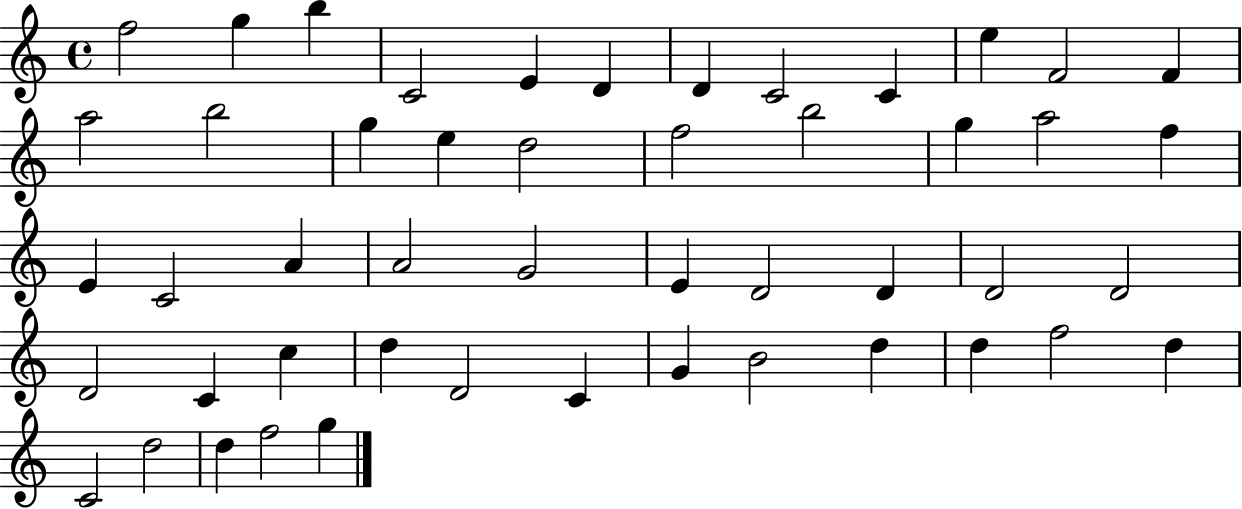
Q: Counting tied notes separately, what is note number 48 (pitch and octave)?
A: F5